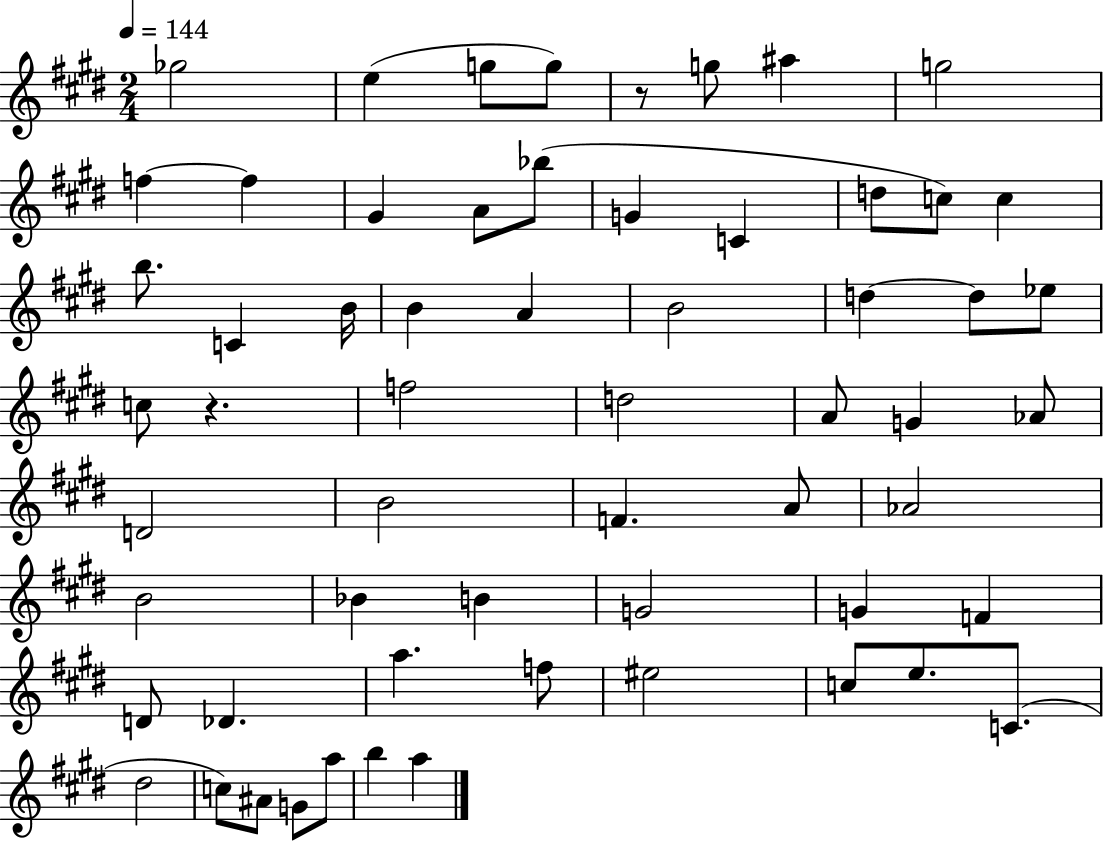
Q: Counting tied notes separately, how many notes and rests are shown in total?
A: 60